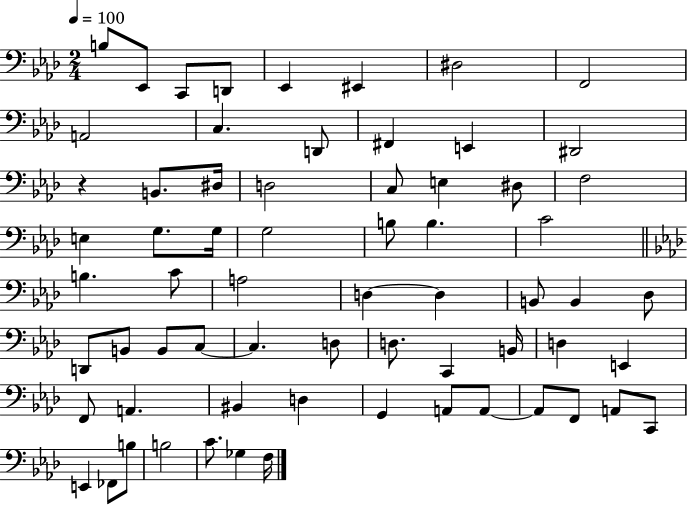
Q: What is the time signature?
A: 2/4